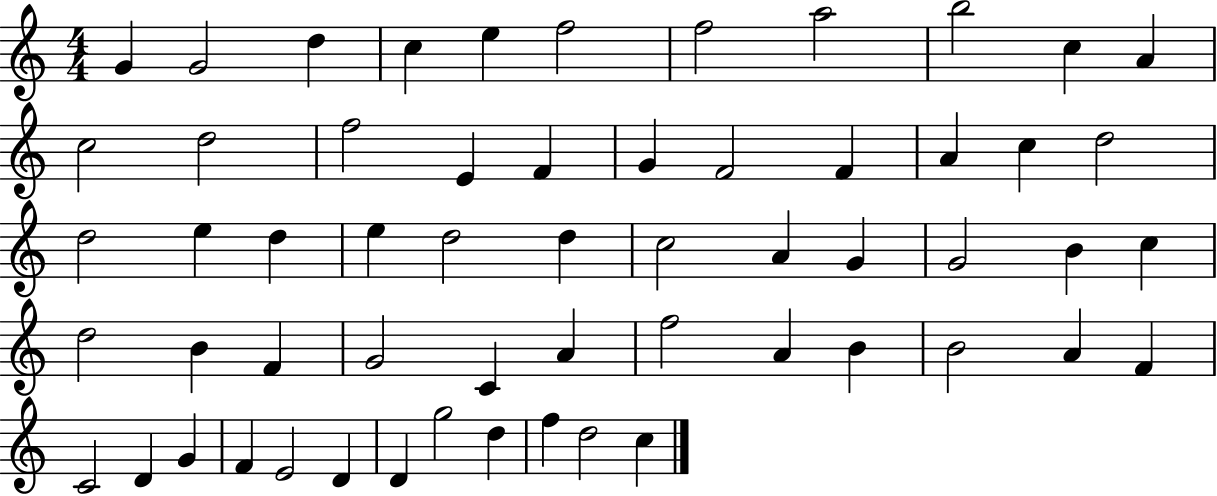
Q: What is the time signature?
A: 4/4